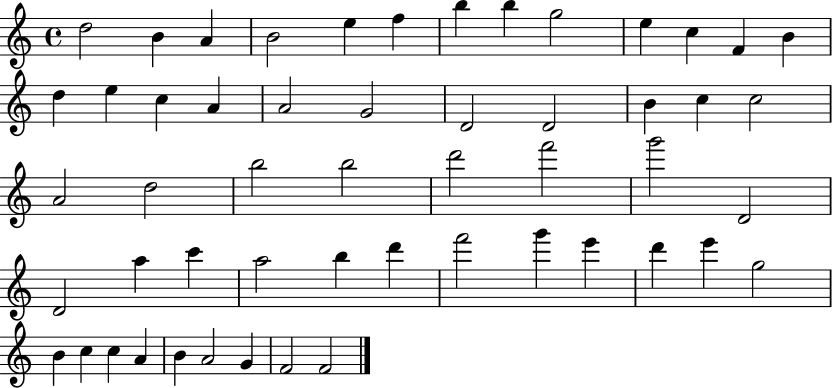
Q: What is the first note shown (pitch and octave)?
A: D5